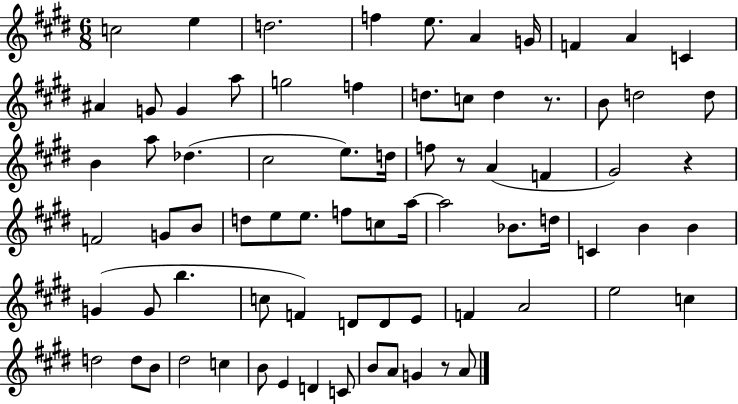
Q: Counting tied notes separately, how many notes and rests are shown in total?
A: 76